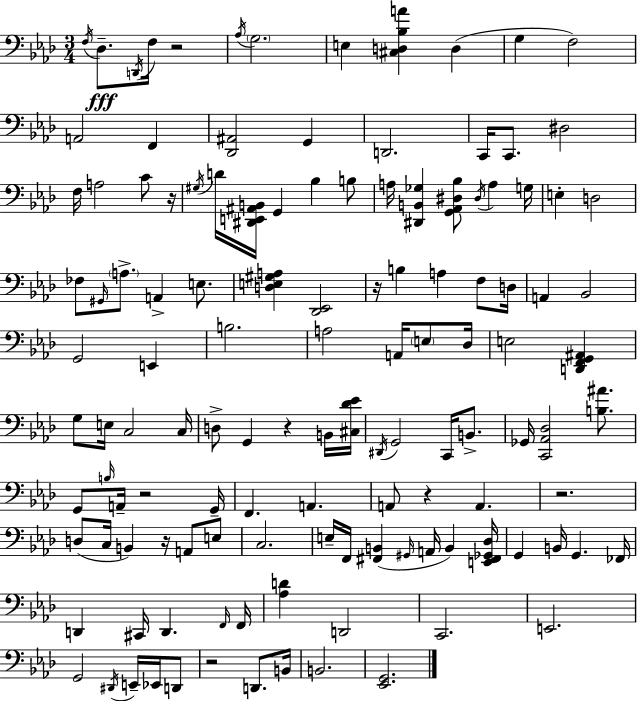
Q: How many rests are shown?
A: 9